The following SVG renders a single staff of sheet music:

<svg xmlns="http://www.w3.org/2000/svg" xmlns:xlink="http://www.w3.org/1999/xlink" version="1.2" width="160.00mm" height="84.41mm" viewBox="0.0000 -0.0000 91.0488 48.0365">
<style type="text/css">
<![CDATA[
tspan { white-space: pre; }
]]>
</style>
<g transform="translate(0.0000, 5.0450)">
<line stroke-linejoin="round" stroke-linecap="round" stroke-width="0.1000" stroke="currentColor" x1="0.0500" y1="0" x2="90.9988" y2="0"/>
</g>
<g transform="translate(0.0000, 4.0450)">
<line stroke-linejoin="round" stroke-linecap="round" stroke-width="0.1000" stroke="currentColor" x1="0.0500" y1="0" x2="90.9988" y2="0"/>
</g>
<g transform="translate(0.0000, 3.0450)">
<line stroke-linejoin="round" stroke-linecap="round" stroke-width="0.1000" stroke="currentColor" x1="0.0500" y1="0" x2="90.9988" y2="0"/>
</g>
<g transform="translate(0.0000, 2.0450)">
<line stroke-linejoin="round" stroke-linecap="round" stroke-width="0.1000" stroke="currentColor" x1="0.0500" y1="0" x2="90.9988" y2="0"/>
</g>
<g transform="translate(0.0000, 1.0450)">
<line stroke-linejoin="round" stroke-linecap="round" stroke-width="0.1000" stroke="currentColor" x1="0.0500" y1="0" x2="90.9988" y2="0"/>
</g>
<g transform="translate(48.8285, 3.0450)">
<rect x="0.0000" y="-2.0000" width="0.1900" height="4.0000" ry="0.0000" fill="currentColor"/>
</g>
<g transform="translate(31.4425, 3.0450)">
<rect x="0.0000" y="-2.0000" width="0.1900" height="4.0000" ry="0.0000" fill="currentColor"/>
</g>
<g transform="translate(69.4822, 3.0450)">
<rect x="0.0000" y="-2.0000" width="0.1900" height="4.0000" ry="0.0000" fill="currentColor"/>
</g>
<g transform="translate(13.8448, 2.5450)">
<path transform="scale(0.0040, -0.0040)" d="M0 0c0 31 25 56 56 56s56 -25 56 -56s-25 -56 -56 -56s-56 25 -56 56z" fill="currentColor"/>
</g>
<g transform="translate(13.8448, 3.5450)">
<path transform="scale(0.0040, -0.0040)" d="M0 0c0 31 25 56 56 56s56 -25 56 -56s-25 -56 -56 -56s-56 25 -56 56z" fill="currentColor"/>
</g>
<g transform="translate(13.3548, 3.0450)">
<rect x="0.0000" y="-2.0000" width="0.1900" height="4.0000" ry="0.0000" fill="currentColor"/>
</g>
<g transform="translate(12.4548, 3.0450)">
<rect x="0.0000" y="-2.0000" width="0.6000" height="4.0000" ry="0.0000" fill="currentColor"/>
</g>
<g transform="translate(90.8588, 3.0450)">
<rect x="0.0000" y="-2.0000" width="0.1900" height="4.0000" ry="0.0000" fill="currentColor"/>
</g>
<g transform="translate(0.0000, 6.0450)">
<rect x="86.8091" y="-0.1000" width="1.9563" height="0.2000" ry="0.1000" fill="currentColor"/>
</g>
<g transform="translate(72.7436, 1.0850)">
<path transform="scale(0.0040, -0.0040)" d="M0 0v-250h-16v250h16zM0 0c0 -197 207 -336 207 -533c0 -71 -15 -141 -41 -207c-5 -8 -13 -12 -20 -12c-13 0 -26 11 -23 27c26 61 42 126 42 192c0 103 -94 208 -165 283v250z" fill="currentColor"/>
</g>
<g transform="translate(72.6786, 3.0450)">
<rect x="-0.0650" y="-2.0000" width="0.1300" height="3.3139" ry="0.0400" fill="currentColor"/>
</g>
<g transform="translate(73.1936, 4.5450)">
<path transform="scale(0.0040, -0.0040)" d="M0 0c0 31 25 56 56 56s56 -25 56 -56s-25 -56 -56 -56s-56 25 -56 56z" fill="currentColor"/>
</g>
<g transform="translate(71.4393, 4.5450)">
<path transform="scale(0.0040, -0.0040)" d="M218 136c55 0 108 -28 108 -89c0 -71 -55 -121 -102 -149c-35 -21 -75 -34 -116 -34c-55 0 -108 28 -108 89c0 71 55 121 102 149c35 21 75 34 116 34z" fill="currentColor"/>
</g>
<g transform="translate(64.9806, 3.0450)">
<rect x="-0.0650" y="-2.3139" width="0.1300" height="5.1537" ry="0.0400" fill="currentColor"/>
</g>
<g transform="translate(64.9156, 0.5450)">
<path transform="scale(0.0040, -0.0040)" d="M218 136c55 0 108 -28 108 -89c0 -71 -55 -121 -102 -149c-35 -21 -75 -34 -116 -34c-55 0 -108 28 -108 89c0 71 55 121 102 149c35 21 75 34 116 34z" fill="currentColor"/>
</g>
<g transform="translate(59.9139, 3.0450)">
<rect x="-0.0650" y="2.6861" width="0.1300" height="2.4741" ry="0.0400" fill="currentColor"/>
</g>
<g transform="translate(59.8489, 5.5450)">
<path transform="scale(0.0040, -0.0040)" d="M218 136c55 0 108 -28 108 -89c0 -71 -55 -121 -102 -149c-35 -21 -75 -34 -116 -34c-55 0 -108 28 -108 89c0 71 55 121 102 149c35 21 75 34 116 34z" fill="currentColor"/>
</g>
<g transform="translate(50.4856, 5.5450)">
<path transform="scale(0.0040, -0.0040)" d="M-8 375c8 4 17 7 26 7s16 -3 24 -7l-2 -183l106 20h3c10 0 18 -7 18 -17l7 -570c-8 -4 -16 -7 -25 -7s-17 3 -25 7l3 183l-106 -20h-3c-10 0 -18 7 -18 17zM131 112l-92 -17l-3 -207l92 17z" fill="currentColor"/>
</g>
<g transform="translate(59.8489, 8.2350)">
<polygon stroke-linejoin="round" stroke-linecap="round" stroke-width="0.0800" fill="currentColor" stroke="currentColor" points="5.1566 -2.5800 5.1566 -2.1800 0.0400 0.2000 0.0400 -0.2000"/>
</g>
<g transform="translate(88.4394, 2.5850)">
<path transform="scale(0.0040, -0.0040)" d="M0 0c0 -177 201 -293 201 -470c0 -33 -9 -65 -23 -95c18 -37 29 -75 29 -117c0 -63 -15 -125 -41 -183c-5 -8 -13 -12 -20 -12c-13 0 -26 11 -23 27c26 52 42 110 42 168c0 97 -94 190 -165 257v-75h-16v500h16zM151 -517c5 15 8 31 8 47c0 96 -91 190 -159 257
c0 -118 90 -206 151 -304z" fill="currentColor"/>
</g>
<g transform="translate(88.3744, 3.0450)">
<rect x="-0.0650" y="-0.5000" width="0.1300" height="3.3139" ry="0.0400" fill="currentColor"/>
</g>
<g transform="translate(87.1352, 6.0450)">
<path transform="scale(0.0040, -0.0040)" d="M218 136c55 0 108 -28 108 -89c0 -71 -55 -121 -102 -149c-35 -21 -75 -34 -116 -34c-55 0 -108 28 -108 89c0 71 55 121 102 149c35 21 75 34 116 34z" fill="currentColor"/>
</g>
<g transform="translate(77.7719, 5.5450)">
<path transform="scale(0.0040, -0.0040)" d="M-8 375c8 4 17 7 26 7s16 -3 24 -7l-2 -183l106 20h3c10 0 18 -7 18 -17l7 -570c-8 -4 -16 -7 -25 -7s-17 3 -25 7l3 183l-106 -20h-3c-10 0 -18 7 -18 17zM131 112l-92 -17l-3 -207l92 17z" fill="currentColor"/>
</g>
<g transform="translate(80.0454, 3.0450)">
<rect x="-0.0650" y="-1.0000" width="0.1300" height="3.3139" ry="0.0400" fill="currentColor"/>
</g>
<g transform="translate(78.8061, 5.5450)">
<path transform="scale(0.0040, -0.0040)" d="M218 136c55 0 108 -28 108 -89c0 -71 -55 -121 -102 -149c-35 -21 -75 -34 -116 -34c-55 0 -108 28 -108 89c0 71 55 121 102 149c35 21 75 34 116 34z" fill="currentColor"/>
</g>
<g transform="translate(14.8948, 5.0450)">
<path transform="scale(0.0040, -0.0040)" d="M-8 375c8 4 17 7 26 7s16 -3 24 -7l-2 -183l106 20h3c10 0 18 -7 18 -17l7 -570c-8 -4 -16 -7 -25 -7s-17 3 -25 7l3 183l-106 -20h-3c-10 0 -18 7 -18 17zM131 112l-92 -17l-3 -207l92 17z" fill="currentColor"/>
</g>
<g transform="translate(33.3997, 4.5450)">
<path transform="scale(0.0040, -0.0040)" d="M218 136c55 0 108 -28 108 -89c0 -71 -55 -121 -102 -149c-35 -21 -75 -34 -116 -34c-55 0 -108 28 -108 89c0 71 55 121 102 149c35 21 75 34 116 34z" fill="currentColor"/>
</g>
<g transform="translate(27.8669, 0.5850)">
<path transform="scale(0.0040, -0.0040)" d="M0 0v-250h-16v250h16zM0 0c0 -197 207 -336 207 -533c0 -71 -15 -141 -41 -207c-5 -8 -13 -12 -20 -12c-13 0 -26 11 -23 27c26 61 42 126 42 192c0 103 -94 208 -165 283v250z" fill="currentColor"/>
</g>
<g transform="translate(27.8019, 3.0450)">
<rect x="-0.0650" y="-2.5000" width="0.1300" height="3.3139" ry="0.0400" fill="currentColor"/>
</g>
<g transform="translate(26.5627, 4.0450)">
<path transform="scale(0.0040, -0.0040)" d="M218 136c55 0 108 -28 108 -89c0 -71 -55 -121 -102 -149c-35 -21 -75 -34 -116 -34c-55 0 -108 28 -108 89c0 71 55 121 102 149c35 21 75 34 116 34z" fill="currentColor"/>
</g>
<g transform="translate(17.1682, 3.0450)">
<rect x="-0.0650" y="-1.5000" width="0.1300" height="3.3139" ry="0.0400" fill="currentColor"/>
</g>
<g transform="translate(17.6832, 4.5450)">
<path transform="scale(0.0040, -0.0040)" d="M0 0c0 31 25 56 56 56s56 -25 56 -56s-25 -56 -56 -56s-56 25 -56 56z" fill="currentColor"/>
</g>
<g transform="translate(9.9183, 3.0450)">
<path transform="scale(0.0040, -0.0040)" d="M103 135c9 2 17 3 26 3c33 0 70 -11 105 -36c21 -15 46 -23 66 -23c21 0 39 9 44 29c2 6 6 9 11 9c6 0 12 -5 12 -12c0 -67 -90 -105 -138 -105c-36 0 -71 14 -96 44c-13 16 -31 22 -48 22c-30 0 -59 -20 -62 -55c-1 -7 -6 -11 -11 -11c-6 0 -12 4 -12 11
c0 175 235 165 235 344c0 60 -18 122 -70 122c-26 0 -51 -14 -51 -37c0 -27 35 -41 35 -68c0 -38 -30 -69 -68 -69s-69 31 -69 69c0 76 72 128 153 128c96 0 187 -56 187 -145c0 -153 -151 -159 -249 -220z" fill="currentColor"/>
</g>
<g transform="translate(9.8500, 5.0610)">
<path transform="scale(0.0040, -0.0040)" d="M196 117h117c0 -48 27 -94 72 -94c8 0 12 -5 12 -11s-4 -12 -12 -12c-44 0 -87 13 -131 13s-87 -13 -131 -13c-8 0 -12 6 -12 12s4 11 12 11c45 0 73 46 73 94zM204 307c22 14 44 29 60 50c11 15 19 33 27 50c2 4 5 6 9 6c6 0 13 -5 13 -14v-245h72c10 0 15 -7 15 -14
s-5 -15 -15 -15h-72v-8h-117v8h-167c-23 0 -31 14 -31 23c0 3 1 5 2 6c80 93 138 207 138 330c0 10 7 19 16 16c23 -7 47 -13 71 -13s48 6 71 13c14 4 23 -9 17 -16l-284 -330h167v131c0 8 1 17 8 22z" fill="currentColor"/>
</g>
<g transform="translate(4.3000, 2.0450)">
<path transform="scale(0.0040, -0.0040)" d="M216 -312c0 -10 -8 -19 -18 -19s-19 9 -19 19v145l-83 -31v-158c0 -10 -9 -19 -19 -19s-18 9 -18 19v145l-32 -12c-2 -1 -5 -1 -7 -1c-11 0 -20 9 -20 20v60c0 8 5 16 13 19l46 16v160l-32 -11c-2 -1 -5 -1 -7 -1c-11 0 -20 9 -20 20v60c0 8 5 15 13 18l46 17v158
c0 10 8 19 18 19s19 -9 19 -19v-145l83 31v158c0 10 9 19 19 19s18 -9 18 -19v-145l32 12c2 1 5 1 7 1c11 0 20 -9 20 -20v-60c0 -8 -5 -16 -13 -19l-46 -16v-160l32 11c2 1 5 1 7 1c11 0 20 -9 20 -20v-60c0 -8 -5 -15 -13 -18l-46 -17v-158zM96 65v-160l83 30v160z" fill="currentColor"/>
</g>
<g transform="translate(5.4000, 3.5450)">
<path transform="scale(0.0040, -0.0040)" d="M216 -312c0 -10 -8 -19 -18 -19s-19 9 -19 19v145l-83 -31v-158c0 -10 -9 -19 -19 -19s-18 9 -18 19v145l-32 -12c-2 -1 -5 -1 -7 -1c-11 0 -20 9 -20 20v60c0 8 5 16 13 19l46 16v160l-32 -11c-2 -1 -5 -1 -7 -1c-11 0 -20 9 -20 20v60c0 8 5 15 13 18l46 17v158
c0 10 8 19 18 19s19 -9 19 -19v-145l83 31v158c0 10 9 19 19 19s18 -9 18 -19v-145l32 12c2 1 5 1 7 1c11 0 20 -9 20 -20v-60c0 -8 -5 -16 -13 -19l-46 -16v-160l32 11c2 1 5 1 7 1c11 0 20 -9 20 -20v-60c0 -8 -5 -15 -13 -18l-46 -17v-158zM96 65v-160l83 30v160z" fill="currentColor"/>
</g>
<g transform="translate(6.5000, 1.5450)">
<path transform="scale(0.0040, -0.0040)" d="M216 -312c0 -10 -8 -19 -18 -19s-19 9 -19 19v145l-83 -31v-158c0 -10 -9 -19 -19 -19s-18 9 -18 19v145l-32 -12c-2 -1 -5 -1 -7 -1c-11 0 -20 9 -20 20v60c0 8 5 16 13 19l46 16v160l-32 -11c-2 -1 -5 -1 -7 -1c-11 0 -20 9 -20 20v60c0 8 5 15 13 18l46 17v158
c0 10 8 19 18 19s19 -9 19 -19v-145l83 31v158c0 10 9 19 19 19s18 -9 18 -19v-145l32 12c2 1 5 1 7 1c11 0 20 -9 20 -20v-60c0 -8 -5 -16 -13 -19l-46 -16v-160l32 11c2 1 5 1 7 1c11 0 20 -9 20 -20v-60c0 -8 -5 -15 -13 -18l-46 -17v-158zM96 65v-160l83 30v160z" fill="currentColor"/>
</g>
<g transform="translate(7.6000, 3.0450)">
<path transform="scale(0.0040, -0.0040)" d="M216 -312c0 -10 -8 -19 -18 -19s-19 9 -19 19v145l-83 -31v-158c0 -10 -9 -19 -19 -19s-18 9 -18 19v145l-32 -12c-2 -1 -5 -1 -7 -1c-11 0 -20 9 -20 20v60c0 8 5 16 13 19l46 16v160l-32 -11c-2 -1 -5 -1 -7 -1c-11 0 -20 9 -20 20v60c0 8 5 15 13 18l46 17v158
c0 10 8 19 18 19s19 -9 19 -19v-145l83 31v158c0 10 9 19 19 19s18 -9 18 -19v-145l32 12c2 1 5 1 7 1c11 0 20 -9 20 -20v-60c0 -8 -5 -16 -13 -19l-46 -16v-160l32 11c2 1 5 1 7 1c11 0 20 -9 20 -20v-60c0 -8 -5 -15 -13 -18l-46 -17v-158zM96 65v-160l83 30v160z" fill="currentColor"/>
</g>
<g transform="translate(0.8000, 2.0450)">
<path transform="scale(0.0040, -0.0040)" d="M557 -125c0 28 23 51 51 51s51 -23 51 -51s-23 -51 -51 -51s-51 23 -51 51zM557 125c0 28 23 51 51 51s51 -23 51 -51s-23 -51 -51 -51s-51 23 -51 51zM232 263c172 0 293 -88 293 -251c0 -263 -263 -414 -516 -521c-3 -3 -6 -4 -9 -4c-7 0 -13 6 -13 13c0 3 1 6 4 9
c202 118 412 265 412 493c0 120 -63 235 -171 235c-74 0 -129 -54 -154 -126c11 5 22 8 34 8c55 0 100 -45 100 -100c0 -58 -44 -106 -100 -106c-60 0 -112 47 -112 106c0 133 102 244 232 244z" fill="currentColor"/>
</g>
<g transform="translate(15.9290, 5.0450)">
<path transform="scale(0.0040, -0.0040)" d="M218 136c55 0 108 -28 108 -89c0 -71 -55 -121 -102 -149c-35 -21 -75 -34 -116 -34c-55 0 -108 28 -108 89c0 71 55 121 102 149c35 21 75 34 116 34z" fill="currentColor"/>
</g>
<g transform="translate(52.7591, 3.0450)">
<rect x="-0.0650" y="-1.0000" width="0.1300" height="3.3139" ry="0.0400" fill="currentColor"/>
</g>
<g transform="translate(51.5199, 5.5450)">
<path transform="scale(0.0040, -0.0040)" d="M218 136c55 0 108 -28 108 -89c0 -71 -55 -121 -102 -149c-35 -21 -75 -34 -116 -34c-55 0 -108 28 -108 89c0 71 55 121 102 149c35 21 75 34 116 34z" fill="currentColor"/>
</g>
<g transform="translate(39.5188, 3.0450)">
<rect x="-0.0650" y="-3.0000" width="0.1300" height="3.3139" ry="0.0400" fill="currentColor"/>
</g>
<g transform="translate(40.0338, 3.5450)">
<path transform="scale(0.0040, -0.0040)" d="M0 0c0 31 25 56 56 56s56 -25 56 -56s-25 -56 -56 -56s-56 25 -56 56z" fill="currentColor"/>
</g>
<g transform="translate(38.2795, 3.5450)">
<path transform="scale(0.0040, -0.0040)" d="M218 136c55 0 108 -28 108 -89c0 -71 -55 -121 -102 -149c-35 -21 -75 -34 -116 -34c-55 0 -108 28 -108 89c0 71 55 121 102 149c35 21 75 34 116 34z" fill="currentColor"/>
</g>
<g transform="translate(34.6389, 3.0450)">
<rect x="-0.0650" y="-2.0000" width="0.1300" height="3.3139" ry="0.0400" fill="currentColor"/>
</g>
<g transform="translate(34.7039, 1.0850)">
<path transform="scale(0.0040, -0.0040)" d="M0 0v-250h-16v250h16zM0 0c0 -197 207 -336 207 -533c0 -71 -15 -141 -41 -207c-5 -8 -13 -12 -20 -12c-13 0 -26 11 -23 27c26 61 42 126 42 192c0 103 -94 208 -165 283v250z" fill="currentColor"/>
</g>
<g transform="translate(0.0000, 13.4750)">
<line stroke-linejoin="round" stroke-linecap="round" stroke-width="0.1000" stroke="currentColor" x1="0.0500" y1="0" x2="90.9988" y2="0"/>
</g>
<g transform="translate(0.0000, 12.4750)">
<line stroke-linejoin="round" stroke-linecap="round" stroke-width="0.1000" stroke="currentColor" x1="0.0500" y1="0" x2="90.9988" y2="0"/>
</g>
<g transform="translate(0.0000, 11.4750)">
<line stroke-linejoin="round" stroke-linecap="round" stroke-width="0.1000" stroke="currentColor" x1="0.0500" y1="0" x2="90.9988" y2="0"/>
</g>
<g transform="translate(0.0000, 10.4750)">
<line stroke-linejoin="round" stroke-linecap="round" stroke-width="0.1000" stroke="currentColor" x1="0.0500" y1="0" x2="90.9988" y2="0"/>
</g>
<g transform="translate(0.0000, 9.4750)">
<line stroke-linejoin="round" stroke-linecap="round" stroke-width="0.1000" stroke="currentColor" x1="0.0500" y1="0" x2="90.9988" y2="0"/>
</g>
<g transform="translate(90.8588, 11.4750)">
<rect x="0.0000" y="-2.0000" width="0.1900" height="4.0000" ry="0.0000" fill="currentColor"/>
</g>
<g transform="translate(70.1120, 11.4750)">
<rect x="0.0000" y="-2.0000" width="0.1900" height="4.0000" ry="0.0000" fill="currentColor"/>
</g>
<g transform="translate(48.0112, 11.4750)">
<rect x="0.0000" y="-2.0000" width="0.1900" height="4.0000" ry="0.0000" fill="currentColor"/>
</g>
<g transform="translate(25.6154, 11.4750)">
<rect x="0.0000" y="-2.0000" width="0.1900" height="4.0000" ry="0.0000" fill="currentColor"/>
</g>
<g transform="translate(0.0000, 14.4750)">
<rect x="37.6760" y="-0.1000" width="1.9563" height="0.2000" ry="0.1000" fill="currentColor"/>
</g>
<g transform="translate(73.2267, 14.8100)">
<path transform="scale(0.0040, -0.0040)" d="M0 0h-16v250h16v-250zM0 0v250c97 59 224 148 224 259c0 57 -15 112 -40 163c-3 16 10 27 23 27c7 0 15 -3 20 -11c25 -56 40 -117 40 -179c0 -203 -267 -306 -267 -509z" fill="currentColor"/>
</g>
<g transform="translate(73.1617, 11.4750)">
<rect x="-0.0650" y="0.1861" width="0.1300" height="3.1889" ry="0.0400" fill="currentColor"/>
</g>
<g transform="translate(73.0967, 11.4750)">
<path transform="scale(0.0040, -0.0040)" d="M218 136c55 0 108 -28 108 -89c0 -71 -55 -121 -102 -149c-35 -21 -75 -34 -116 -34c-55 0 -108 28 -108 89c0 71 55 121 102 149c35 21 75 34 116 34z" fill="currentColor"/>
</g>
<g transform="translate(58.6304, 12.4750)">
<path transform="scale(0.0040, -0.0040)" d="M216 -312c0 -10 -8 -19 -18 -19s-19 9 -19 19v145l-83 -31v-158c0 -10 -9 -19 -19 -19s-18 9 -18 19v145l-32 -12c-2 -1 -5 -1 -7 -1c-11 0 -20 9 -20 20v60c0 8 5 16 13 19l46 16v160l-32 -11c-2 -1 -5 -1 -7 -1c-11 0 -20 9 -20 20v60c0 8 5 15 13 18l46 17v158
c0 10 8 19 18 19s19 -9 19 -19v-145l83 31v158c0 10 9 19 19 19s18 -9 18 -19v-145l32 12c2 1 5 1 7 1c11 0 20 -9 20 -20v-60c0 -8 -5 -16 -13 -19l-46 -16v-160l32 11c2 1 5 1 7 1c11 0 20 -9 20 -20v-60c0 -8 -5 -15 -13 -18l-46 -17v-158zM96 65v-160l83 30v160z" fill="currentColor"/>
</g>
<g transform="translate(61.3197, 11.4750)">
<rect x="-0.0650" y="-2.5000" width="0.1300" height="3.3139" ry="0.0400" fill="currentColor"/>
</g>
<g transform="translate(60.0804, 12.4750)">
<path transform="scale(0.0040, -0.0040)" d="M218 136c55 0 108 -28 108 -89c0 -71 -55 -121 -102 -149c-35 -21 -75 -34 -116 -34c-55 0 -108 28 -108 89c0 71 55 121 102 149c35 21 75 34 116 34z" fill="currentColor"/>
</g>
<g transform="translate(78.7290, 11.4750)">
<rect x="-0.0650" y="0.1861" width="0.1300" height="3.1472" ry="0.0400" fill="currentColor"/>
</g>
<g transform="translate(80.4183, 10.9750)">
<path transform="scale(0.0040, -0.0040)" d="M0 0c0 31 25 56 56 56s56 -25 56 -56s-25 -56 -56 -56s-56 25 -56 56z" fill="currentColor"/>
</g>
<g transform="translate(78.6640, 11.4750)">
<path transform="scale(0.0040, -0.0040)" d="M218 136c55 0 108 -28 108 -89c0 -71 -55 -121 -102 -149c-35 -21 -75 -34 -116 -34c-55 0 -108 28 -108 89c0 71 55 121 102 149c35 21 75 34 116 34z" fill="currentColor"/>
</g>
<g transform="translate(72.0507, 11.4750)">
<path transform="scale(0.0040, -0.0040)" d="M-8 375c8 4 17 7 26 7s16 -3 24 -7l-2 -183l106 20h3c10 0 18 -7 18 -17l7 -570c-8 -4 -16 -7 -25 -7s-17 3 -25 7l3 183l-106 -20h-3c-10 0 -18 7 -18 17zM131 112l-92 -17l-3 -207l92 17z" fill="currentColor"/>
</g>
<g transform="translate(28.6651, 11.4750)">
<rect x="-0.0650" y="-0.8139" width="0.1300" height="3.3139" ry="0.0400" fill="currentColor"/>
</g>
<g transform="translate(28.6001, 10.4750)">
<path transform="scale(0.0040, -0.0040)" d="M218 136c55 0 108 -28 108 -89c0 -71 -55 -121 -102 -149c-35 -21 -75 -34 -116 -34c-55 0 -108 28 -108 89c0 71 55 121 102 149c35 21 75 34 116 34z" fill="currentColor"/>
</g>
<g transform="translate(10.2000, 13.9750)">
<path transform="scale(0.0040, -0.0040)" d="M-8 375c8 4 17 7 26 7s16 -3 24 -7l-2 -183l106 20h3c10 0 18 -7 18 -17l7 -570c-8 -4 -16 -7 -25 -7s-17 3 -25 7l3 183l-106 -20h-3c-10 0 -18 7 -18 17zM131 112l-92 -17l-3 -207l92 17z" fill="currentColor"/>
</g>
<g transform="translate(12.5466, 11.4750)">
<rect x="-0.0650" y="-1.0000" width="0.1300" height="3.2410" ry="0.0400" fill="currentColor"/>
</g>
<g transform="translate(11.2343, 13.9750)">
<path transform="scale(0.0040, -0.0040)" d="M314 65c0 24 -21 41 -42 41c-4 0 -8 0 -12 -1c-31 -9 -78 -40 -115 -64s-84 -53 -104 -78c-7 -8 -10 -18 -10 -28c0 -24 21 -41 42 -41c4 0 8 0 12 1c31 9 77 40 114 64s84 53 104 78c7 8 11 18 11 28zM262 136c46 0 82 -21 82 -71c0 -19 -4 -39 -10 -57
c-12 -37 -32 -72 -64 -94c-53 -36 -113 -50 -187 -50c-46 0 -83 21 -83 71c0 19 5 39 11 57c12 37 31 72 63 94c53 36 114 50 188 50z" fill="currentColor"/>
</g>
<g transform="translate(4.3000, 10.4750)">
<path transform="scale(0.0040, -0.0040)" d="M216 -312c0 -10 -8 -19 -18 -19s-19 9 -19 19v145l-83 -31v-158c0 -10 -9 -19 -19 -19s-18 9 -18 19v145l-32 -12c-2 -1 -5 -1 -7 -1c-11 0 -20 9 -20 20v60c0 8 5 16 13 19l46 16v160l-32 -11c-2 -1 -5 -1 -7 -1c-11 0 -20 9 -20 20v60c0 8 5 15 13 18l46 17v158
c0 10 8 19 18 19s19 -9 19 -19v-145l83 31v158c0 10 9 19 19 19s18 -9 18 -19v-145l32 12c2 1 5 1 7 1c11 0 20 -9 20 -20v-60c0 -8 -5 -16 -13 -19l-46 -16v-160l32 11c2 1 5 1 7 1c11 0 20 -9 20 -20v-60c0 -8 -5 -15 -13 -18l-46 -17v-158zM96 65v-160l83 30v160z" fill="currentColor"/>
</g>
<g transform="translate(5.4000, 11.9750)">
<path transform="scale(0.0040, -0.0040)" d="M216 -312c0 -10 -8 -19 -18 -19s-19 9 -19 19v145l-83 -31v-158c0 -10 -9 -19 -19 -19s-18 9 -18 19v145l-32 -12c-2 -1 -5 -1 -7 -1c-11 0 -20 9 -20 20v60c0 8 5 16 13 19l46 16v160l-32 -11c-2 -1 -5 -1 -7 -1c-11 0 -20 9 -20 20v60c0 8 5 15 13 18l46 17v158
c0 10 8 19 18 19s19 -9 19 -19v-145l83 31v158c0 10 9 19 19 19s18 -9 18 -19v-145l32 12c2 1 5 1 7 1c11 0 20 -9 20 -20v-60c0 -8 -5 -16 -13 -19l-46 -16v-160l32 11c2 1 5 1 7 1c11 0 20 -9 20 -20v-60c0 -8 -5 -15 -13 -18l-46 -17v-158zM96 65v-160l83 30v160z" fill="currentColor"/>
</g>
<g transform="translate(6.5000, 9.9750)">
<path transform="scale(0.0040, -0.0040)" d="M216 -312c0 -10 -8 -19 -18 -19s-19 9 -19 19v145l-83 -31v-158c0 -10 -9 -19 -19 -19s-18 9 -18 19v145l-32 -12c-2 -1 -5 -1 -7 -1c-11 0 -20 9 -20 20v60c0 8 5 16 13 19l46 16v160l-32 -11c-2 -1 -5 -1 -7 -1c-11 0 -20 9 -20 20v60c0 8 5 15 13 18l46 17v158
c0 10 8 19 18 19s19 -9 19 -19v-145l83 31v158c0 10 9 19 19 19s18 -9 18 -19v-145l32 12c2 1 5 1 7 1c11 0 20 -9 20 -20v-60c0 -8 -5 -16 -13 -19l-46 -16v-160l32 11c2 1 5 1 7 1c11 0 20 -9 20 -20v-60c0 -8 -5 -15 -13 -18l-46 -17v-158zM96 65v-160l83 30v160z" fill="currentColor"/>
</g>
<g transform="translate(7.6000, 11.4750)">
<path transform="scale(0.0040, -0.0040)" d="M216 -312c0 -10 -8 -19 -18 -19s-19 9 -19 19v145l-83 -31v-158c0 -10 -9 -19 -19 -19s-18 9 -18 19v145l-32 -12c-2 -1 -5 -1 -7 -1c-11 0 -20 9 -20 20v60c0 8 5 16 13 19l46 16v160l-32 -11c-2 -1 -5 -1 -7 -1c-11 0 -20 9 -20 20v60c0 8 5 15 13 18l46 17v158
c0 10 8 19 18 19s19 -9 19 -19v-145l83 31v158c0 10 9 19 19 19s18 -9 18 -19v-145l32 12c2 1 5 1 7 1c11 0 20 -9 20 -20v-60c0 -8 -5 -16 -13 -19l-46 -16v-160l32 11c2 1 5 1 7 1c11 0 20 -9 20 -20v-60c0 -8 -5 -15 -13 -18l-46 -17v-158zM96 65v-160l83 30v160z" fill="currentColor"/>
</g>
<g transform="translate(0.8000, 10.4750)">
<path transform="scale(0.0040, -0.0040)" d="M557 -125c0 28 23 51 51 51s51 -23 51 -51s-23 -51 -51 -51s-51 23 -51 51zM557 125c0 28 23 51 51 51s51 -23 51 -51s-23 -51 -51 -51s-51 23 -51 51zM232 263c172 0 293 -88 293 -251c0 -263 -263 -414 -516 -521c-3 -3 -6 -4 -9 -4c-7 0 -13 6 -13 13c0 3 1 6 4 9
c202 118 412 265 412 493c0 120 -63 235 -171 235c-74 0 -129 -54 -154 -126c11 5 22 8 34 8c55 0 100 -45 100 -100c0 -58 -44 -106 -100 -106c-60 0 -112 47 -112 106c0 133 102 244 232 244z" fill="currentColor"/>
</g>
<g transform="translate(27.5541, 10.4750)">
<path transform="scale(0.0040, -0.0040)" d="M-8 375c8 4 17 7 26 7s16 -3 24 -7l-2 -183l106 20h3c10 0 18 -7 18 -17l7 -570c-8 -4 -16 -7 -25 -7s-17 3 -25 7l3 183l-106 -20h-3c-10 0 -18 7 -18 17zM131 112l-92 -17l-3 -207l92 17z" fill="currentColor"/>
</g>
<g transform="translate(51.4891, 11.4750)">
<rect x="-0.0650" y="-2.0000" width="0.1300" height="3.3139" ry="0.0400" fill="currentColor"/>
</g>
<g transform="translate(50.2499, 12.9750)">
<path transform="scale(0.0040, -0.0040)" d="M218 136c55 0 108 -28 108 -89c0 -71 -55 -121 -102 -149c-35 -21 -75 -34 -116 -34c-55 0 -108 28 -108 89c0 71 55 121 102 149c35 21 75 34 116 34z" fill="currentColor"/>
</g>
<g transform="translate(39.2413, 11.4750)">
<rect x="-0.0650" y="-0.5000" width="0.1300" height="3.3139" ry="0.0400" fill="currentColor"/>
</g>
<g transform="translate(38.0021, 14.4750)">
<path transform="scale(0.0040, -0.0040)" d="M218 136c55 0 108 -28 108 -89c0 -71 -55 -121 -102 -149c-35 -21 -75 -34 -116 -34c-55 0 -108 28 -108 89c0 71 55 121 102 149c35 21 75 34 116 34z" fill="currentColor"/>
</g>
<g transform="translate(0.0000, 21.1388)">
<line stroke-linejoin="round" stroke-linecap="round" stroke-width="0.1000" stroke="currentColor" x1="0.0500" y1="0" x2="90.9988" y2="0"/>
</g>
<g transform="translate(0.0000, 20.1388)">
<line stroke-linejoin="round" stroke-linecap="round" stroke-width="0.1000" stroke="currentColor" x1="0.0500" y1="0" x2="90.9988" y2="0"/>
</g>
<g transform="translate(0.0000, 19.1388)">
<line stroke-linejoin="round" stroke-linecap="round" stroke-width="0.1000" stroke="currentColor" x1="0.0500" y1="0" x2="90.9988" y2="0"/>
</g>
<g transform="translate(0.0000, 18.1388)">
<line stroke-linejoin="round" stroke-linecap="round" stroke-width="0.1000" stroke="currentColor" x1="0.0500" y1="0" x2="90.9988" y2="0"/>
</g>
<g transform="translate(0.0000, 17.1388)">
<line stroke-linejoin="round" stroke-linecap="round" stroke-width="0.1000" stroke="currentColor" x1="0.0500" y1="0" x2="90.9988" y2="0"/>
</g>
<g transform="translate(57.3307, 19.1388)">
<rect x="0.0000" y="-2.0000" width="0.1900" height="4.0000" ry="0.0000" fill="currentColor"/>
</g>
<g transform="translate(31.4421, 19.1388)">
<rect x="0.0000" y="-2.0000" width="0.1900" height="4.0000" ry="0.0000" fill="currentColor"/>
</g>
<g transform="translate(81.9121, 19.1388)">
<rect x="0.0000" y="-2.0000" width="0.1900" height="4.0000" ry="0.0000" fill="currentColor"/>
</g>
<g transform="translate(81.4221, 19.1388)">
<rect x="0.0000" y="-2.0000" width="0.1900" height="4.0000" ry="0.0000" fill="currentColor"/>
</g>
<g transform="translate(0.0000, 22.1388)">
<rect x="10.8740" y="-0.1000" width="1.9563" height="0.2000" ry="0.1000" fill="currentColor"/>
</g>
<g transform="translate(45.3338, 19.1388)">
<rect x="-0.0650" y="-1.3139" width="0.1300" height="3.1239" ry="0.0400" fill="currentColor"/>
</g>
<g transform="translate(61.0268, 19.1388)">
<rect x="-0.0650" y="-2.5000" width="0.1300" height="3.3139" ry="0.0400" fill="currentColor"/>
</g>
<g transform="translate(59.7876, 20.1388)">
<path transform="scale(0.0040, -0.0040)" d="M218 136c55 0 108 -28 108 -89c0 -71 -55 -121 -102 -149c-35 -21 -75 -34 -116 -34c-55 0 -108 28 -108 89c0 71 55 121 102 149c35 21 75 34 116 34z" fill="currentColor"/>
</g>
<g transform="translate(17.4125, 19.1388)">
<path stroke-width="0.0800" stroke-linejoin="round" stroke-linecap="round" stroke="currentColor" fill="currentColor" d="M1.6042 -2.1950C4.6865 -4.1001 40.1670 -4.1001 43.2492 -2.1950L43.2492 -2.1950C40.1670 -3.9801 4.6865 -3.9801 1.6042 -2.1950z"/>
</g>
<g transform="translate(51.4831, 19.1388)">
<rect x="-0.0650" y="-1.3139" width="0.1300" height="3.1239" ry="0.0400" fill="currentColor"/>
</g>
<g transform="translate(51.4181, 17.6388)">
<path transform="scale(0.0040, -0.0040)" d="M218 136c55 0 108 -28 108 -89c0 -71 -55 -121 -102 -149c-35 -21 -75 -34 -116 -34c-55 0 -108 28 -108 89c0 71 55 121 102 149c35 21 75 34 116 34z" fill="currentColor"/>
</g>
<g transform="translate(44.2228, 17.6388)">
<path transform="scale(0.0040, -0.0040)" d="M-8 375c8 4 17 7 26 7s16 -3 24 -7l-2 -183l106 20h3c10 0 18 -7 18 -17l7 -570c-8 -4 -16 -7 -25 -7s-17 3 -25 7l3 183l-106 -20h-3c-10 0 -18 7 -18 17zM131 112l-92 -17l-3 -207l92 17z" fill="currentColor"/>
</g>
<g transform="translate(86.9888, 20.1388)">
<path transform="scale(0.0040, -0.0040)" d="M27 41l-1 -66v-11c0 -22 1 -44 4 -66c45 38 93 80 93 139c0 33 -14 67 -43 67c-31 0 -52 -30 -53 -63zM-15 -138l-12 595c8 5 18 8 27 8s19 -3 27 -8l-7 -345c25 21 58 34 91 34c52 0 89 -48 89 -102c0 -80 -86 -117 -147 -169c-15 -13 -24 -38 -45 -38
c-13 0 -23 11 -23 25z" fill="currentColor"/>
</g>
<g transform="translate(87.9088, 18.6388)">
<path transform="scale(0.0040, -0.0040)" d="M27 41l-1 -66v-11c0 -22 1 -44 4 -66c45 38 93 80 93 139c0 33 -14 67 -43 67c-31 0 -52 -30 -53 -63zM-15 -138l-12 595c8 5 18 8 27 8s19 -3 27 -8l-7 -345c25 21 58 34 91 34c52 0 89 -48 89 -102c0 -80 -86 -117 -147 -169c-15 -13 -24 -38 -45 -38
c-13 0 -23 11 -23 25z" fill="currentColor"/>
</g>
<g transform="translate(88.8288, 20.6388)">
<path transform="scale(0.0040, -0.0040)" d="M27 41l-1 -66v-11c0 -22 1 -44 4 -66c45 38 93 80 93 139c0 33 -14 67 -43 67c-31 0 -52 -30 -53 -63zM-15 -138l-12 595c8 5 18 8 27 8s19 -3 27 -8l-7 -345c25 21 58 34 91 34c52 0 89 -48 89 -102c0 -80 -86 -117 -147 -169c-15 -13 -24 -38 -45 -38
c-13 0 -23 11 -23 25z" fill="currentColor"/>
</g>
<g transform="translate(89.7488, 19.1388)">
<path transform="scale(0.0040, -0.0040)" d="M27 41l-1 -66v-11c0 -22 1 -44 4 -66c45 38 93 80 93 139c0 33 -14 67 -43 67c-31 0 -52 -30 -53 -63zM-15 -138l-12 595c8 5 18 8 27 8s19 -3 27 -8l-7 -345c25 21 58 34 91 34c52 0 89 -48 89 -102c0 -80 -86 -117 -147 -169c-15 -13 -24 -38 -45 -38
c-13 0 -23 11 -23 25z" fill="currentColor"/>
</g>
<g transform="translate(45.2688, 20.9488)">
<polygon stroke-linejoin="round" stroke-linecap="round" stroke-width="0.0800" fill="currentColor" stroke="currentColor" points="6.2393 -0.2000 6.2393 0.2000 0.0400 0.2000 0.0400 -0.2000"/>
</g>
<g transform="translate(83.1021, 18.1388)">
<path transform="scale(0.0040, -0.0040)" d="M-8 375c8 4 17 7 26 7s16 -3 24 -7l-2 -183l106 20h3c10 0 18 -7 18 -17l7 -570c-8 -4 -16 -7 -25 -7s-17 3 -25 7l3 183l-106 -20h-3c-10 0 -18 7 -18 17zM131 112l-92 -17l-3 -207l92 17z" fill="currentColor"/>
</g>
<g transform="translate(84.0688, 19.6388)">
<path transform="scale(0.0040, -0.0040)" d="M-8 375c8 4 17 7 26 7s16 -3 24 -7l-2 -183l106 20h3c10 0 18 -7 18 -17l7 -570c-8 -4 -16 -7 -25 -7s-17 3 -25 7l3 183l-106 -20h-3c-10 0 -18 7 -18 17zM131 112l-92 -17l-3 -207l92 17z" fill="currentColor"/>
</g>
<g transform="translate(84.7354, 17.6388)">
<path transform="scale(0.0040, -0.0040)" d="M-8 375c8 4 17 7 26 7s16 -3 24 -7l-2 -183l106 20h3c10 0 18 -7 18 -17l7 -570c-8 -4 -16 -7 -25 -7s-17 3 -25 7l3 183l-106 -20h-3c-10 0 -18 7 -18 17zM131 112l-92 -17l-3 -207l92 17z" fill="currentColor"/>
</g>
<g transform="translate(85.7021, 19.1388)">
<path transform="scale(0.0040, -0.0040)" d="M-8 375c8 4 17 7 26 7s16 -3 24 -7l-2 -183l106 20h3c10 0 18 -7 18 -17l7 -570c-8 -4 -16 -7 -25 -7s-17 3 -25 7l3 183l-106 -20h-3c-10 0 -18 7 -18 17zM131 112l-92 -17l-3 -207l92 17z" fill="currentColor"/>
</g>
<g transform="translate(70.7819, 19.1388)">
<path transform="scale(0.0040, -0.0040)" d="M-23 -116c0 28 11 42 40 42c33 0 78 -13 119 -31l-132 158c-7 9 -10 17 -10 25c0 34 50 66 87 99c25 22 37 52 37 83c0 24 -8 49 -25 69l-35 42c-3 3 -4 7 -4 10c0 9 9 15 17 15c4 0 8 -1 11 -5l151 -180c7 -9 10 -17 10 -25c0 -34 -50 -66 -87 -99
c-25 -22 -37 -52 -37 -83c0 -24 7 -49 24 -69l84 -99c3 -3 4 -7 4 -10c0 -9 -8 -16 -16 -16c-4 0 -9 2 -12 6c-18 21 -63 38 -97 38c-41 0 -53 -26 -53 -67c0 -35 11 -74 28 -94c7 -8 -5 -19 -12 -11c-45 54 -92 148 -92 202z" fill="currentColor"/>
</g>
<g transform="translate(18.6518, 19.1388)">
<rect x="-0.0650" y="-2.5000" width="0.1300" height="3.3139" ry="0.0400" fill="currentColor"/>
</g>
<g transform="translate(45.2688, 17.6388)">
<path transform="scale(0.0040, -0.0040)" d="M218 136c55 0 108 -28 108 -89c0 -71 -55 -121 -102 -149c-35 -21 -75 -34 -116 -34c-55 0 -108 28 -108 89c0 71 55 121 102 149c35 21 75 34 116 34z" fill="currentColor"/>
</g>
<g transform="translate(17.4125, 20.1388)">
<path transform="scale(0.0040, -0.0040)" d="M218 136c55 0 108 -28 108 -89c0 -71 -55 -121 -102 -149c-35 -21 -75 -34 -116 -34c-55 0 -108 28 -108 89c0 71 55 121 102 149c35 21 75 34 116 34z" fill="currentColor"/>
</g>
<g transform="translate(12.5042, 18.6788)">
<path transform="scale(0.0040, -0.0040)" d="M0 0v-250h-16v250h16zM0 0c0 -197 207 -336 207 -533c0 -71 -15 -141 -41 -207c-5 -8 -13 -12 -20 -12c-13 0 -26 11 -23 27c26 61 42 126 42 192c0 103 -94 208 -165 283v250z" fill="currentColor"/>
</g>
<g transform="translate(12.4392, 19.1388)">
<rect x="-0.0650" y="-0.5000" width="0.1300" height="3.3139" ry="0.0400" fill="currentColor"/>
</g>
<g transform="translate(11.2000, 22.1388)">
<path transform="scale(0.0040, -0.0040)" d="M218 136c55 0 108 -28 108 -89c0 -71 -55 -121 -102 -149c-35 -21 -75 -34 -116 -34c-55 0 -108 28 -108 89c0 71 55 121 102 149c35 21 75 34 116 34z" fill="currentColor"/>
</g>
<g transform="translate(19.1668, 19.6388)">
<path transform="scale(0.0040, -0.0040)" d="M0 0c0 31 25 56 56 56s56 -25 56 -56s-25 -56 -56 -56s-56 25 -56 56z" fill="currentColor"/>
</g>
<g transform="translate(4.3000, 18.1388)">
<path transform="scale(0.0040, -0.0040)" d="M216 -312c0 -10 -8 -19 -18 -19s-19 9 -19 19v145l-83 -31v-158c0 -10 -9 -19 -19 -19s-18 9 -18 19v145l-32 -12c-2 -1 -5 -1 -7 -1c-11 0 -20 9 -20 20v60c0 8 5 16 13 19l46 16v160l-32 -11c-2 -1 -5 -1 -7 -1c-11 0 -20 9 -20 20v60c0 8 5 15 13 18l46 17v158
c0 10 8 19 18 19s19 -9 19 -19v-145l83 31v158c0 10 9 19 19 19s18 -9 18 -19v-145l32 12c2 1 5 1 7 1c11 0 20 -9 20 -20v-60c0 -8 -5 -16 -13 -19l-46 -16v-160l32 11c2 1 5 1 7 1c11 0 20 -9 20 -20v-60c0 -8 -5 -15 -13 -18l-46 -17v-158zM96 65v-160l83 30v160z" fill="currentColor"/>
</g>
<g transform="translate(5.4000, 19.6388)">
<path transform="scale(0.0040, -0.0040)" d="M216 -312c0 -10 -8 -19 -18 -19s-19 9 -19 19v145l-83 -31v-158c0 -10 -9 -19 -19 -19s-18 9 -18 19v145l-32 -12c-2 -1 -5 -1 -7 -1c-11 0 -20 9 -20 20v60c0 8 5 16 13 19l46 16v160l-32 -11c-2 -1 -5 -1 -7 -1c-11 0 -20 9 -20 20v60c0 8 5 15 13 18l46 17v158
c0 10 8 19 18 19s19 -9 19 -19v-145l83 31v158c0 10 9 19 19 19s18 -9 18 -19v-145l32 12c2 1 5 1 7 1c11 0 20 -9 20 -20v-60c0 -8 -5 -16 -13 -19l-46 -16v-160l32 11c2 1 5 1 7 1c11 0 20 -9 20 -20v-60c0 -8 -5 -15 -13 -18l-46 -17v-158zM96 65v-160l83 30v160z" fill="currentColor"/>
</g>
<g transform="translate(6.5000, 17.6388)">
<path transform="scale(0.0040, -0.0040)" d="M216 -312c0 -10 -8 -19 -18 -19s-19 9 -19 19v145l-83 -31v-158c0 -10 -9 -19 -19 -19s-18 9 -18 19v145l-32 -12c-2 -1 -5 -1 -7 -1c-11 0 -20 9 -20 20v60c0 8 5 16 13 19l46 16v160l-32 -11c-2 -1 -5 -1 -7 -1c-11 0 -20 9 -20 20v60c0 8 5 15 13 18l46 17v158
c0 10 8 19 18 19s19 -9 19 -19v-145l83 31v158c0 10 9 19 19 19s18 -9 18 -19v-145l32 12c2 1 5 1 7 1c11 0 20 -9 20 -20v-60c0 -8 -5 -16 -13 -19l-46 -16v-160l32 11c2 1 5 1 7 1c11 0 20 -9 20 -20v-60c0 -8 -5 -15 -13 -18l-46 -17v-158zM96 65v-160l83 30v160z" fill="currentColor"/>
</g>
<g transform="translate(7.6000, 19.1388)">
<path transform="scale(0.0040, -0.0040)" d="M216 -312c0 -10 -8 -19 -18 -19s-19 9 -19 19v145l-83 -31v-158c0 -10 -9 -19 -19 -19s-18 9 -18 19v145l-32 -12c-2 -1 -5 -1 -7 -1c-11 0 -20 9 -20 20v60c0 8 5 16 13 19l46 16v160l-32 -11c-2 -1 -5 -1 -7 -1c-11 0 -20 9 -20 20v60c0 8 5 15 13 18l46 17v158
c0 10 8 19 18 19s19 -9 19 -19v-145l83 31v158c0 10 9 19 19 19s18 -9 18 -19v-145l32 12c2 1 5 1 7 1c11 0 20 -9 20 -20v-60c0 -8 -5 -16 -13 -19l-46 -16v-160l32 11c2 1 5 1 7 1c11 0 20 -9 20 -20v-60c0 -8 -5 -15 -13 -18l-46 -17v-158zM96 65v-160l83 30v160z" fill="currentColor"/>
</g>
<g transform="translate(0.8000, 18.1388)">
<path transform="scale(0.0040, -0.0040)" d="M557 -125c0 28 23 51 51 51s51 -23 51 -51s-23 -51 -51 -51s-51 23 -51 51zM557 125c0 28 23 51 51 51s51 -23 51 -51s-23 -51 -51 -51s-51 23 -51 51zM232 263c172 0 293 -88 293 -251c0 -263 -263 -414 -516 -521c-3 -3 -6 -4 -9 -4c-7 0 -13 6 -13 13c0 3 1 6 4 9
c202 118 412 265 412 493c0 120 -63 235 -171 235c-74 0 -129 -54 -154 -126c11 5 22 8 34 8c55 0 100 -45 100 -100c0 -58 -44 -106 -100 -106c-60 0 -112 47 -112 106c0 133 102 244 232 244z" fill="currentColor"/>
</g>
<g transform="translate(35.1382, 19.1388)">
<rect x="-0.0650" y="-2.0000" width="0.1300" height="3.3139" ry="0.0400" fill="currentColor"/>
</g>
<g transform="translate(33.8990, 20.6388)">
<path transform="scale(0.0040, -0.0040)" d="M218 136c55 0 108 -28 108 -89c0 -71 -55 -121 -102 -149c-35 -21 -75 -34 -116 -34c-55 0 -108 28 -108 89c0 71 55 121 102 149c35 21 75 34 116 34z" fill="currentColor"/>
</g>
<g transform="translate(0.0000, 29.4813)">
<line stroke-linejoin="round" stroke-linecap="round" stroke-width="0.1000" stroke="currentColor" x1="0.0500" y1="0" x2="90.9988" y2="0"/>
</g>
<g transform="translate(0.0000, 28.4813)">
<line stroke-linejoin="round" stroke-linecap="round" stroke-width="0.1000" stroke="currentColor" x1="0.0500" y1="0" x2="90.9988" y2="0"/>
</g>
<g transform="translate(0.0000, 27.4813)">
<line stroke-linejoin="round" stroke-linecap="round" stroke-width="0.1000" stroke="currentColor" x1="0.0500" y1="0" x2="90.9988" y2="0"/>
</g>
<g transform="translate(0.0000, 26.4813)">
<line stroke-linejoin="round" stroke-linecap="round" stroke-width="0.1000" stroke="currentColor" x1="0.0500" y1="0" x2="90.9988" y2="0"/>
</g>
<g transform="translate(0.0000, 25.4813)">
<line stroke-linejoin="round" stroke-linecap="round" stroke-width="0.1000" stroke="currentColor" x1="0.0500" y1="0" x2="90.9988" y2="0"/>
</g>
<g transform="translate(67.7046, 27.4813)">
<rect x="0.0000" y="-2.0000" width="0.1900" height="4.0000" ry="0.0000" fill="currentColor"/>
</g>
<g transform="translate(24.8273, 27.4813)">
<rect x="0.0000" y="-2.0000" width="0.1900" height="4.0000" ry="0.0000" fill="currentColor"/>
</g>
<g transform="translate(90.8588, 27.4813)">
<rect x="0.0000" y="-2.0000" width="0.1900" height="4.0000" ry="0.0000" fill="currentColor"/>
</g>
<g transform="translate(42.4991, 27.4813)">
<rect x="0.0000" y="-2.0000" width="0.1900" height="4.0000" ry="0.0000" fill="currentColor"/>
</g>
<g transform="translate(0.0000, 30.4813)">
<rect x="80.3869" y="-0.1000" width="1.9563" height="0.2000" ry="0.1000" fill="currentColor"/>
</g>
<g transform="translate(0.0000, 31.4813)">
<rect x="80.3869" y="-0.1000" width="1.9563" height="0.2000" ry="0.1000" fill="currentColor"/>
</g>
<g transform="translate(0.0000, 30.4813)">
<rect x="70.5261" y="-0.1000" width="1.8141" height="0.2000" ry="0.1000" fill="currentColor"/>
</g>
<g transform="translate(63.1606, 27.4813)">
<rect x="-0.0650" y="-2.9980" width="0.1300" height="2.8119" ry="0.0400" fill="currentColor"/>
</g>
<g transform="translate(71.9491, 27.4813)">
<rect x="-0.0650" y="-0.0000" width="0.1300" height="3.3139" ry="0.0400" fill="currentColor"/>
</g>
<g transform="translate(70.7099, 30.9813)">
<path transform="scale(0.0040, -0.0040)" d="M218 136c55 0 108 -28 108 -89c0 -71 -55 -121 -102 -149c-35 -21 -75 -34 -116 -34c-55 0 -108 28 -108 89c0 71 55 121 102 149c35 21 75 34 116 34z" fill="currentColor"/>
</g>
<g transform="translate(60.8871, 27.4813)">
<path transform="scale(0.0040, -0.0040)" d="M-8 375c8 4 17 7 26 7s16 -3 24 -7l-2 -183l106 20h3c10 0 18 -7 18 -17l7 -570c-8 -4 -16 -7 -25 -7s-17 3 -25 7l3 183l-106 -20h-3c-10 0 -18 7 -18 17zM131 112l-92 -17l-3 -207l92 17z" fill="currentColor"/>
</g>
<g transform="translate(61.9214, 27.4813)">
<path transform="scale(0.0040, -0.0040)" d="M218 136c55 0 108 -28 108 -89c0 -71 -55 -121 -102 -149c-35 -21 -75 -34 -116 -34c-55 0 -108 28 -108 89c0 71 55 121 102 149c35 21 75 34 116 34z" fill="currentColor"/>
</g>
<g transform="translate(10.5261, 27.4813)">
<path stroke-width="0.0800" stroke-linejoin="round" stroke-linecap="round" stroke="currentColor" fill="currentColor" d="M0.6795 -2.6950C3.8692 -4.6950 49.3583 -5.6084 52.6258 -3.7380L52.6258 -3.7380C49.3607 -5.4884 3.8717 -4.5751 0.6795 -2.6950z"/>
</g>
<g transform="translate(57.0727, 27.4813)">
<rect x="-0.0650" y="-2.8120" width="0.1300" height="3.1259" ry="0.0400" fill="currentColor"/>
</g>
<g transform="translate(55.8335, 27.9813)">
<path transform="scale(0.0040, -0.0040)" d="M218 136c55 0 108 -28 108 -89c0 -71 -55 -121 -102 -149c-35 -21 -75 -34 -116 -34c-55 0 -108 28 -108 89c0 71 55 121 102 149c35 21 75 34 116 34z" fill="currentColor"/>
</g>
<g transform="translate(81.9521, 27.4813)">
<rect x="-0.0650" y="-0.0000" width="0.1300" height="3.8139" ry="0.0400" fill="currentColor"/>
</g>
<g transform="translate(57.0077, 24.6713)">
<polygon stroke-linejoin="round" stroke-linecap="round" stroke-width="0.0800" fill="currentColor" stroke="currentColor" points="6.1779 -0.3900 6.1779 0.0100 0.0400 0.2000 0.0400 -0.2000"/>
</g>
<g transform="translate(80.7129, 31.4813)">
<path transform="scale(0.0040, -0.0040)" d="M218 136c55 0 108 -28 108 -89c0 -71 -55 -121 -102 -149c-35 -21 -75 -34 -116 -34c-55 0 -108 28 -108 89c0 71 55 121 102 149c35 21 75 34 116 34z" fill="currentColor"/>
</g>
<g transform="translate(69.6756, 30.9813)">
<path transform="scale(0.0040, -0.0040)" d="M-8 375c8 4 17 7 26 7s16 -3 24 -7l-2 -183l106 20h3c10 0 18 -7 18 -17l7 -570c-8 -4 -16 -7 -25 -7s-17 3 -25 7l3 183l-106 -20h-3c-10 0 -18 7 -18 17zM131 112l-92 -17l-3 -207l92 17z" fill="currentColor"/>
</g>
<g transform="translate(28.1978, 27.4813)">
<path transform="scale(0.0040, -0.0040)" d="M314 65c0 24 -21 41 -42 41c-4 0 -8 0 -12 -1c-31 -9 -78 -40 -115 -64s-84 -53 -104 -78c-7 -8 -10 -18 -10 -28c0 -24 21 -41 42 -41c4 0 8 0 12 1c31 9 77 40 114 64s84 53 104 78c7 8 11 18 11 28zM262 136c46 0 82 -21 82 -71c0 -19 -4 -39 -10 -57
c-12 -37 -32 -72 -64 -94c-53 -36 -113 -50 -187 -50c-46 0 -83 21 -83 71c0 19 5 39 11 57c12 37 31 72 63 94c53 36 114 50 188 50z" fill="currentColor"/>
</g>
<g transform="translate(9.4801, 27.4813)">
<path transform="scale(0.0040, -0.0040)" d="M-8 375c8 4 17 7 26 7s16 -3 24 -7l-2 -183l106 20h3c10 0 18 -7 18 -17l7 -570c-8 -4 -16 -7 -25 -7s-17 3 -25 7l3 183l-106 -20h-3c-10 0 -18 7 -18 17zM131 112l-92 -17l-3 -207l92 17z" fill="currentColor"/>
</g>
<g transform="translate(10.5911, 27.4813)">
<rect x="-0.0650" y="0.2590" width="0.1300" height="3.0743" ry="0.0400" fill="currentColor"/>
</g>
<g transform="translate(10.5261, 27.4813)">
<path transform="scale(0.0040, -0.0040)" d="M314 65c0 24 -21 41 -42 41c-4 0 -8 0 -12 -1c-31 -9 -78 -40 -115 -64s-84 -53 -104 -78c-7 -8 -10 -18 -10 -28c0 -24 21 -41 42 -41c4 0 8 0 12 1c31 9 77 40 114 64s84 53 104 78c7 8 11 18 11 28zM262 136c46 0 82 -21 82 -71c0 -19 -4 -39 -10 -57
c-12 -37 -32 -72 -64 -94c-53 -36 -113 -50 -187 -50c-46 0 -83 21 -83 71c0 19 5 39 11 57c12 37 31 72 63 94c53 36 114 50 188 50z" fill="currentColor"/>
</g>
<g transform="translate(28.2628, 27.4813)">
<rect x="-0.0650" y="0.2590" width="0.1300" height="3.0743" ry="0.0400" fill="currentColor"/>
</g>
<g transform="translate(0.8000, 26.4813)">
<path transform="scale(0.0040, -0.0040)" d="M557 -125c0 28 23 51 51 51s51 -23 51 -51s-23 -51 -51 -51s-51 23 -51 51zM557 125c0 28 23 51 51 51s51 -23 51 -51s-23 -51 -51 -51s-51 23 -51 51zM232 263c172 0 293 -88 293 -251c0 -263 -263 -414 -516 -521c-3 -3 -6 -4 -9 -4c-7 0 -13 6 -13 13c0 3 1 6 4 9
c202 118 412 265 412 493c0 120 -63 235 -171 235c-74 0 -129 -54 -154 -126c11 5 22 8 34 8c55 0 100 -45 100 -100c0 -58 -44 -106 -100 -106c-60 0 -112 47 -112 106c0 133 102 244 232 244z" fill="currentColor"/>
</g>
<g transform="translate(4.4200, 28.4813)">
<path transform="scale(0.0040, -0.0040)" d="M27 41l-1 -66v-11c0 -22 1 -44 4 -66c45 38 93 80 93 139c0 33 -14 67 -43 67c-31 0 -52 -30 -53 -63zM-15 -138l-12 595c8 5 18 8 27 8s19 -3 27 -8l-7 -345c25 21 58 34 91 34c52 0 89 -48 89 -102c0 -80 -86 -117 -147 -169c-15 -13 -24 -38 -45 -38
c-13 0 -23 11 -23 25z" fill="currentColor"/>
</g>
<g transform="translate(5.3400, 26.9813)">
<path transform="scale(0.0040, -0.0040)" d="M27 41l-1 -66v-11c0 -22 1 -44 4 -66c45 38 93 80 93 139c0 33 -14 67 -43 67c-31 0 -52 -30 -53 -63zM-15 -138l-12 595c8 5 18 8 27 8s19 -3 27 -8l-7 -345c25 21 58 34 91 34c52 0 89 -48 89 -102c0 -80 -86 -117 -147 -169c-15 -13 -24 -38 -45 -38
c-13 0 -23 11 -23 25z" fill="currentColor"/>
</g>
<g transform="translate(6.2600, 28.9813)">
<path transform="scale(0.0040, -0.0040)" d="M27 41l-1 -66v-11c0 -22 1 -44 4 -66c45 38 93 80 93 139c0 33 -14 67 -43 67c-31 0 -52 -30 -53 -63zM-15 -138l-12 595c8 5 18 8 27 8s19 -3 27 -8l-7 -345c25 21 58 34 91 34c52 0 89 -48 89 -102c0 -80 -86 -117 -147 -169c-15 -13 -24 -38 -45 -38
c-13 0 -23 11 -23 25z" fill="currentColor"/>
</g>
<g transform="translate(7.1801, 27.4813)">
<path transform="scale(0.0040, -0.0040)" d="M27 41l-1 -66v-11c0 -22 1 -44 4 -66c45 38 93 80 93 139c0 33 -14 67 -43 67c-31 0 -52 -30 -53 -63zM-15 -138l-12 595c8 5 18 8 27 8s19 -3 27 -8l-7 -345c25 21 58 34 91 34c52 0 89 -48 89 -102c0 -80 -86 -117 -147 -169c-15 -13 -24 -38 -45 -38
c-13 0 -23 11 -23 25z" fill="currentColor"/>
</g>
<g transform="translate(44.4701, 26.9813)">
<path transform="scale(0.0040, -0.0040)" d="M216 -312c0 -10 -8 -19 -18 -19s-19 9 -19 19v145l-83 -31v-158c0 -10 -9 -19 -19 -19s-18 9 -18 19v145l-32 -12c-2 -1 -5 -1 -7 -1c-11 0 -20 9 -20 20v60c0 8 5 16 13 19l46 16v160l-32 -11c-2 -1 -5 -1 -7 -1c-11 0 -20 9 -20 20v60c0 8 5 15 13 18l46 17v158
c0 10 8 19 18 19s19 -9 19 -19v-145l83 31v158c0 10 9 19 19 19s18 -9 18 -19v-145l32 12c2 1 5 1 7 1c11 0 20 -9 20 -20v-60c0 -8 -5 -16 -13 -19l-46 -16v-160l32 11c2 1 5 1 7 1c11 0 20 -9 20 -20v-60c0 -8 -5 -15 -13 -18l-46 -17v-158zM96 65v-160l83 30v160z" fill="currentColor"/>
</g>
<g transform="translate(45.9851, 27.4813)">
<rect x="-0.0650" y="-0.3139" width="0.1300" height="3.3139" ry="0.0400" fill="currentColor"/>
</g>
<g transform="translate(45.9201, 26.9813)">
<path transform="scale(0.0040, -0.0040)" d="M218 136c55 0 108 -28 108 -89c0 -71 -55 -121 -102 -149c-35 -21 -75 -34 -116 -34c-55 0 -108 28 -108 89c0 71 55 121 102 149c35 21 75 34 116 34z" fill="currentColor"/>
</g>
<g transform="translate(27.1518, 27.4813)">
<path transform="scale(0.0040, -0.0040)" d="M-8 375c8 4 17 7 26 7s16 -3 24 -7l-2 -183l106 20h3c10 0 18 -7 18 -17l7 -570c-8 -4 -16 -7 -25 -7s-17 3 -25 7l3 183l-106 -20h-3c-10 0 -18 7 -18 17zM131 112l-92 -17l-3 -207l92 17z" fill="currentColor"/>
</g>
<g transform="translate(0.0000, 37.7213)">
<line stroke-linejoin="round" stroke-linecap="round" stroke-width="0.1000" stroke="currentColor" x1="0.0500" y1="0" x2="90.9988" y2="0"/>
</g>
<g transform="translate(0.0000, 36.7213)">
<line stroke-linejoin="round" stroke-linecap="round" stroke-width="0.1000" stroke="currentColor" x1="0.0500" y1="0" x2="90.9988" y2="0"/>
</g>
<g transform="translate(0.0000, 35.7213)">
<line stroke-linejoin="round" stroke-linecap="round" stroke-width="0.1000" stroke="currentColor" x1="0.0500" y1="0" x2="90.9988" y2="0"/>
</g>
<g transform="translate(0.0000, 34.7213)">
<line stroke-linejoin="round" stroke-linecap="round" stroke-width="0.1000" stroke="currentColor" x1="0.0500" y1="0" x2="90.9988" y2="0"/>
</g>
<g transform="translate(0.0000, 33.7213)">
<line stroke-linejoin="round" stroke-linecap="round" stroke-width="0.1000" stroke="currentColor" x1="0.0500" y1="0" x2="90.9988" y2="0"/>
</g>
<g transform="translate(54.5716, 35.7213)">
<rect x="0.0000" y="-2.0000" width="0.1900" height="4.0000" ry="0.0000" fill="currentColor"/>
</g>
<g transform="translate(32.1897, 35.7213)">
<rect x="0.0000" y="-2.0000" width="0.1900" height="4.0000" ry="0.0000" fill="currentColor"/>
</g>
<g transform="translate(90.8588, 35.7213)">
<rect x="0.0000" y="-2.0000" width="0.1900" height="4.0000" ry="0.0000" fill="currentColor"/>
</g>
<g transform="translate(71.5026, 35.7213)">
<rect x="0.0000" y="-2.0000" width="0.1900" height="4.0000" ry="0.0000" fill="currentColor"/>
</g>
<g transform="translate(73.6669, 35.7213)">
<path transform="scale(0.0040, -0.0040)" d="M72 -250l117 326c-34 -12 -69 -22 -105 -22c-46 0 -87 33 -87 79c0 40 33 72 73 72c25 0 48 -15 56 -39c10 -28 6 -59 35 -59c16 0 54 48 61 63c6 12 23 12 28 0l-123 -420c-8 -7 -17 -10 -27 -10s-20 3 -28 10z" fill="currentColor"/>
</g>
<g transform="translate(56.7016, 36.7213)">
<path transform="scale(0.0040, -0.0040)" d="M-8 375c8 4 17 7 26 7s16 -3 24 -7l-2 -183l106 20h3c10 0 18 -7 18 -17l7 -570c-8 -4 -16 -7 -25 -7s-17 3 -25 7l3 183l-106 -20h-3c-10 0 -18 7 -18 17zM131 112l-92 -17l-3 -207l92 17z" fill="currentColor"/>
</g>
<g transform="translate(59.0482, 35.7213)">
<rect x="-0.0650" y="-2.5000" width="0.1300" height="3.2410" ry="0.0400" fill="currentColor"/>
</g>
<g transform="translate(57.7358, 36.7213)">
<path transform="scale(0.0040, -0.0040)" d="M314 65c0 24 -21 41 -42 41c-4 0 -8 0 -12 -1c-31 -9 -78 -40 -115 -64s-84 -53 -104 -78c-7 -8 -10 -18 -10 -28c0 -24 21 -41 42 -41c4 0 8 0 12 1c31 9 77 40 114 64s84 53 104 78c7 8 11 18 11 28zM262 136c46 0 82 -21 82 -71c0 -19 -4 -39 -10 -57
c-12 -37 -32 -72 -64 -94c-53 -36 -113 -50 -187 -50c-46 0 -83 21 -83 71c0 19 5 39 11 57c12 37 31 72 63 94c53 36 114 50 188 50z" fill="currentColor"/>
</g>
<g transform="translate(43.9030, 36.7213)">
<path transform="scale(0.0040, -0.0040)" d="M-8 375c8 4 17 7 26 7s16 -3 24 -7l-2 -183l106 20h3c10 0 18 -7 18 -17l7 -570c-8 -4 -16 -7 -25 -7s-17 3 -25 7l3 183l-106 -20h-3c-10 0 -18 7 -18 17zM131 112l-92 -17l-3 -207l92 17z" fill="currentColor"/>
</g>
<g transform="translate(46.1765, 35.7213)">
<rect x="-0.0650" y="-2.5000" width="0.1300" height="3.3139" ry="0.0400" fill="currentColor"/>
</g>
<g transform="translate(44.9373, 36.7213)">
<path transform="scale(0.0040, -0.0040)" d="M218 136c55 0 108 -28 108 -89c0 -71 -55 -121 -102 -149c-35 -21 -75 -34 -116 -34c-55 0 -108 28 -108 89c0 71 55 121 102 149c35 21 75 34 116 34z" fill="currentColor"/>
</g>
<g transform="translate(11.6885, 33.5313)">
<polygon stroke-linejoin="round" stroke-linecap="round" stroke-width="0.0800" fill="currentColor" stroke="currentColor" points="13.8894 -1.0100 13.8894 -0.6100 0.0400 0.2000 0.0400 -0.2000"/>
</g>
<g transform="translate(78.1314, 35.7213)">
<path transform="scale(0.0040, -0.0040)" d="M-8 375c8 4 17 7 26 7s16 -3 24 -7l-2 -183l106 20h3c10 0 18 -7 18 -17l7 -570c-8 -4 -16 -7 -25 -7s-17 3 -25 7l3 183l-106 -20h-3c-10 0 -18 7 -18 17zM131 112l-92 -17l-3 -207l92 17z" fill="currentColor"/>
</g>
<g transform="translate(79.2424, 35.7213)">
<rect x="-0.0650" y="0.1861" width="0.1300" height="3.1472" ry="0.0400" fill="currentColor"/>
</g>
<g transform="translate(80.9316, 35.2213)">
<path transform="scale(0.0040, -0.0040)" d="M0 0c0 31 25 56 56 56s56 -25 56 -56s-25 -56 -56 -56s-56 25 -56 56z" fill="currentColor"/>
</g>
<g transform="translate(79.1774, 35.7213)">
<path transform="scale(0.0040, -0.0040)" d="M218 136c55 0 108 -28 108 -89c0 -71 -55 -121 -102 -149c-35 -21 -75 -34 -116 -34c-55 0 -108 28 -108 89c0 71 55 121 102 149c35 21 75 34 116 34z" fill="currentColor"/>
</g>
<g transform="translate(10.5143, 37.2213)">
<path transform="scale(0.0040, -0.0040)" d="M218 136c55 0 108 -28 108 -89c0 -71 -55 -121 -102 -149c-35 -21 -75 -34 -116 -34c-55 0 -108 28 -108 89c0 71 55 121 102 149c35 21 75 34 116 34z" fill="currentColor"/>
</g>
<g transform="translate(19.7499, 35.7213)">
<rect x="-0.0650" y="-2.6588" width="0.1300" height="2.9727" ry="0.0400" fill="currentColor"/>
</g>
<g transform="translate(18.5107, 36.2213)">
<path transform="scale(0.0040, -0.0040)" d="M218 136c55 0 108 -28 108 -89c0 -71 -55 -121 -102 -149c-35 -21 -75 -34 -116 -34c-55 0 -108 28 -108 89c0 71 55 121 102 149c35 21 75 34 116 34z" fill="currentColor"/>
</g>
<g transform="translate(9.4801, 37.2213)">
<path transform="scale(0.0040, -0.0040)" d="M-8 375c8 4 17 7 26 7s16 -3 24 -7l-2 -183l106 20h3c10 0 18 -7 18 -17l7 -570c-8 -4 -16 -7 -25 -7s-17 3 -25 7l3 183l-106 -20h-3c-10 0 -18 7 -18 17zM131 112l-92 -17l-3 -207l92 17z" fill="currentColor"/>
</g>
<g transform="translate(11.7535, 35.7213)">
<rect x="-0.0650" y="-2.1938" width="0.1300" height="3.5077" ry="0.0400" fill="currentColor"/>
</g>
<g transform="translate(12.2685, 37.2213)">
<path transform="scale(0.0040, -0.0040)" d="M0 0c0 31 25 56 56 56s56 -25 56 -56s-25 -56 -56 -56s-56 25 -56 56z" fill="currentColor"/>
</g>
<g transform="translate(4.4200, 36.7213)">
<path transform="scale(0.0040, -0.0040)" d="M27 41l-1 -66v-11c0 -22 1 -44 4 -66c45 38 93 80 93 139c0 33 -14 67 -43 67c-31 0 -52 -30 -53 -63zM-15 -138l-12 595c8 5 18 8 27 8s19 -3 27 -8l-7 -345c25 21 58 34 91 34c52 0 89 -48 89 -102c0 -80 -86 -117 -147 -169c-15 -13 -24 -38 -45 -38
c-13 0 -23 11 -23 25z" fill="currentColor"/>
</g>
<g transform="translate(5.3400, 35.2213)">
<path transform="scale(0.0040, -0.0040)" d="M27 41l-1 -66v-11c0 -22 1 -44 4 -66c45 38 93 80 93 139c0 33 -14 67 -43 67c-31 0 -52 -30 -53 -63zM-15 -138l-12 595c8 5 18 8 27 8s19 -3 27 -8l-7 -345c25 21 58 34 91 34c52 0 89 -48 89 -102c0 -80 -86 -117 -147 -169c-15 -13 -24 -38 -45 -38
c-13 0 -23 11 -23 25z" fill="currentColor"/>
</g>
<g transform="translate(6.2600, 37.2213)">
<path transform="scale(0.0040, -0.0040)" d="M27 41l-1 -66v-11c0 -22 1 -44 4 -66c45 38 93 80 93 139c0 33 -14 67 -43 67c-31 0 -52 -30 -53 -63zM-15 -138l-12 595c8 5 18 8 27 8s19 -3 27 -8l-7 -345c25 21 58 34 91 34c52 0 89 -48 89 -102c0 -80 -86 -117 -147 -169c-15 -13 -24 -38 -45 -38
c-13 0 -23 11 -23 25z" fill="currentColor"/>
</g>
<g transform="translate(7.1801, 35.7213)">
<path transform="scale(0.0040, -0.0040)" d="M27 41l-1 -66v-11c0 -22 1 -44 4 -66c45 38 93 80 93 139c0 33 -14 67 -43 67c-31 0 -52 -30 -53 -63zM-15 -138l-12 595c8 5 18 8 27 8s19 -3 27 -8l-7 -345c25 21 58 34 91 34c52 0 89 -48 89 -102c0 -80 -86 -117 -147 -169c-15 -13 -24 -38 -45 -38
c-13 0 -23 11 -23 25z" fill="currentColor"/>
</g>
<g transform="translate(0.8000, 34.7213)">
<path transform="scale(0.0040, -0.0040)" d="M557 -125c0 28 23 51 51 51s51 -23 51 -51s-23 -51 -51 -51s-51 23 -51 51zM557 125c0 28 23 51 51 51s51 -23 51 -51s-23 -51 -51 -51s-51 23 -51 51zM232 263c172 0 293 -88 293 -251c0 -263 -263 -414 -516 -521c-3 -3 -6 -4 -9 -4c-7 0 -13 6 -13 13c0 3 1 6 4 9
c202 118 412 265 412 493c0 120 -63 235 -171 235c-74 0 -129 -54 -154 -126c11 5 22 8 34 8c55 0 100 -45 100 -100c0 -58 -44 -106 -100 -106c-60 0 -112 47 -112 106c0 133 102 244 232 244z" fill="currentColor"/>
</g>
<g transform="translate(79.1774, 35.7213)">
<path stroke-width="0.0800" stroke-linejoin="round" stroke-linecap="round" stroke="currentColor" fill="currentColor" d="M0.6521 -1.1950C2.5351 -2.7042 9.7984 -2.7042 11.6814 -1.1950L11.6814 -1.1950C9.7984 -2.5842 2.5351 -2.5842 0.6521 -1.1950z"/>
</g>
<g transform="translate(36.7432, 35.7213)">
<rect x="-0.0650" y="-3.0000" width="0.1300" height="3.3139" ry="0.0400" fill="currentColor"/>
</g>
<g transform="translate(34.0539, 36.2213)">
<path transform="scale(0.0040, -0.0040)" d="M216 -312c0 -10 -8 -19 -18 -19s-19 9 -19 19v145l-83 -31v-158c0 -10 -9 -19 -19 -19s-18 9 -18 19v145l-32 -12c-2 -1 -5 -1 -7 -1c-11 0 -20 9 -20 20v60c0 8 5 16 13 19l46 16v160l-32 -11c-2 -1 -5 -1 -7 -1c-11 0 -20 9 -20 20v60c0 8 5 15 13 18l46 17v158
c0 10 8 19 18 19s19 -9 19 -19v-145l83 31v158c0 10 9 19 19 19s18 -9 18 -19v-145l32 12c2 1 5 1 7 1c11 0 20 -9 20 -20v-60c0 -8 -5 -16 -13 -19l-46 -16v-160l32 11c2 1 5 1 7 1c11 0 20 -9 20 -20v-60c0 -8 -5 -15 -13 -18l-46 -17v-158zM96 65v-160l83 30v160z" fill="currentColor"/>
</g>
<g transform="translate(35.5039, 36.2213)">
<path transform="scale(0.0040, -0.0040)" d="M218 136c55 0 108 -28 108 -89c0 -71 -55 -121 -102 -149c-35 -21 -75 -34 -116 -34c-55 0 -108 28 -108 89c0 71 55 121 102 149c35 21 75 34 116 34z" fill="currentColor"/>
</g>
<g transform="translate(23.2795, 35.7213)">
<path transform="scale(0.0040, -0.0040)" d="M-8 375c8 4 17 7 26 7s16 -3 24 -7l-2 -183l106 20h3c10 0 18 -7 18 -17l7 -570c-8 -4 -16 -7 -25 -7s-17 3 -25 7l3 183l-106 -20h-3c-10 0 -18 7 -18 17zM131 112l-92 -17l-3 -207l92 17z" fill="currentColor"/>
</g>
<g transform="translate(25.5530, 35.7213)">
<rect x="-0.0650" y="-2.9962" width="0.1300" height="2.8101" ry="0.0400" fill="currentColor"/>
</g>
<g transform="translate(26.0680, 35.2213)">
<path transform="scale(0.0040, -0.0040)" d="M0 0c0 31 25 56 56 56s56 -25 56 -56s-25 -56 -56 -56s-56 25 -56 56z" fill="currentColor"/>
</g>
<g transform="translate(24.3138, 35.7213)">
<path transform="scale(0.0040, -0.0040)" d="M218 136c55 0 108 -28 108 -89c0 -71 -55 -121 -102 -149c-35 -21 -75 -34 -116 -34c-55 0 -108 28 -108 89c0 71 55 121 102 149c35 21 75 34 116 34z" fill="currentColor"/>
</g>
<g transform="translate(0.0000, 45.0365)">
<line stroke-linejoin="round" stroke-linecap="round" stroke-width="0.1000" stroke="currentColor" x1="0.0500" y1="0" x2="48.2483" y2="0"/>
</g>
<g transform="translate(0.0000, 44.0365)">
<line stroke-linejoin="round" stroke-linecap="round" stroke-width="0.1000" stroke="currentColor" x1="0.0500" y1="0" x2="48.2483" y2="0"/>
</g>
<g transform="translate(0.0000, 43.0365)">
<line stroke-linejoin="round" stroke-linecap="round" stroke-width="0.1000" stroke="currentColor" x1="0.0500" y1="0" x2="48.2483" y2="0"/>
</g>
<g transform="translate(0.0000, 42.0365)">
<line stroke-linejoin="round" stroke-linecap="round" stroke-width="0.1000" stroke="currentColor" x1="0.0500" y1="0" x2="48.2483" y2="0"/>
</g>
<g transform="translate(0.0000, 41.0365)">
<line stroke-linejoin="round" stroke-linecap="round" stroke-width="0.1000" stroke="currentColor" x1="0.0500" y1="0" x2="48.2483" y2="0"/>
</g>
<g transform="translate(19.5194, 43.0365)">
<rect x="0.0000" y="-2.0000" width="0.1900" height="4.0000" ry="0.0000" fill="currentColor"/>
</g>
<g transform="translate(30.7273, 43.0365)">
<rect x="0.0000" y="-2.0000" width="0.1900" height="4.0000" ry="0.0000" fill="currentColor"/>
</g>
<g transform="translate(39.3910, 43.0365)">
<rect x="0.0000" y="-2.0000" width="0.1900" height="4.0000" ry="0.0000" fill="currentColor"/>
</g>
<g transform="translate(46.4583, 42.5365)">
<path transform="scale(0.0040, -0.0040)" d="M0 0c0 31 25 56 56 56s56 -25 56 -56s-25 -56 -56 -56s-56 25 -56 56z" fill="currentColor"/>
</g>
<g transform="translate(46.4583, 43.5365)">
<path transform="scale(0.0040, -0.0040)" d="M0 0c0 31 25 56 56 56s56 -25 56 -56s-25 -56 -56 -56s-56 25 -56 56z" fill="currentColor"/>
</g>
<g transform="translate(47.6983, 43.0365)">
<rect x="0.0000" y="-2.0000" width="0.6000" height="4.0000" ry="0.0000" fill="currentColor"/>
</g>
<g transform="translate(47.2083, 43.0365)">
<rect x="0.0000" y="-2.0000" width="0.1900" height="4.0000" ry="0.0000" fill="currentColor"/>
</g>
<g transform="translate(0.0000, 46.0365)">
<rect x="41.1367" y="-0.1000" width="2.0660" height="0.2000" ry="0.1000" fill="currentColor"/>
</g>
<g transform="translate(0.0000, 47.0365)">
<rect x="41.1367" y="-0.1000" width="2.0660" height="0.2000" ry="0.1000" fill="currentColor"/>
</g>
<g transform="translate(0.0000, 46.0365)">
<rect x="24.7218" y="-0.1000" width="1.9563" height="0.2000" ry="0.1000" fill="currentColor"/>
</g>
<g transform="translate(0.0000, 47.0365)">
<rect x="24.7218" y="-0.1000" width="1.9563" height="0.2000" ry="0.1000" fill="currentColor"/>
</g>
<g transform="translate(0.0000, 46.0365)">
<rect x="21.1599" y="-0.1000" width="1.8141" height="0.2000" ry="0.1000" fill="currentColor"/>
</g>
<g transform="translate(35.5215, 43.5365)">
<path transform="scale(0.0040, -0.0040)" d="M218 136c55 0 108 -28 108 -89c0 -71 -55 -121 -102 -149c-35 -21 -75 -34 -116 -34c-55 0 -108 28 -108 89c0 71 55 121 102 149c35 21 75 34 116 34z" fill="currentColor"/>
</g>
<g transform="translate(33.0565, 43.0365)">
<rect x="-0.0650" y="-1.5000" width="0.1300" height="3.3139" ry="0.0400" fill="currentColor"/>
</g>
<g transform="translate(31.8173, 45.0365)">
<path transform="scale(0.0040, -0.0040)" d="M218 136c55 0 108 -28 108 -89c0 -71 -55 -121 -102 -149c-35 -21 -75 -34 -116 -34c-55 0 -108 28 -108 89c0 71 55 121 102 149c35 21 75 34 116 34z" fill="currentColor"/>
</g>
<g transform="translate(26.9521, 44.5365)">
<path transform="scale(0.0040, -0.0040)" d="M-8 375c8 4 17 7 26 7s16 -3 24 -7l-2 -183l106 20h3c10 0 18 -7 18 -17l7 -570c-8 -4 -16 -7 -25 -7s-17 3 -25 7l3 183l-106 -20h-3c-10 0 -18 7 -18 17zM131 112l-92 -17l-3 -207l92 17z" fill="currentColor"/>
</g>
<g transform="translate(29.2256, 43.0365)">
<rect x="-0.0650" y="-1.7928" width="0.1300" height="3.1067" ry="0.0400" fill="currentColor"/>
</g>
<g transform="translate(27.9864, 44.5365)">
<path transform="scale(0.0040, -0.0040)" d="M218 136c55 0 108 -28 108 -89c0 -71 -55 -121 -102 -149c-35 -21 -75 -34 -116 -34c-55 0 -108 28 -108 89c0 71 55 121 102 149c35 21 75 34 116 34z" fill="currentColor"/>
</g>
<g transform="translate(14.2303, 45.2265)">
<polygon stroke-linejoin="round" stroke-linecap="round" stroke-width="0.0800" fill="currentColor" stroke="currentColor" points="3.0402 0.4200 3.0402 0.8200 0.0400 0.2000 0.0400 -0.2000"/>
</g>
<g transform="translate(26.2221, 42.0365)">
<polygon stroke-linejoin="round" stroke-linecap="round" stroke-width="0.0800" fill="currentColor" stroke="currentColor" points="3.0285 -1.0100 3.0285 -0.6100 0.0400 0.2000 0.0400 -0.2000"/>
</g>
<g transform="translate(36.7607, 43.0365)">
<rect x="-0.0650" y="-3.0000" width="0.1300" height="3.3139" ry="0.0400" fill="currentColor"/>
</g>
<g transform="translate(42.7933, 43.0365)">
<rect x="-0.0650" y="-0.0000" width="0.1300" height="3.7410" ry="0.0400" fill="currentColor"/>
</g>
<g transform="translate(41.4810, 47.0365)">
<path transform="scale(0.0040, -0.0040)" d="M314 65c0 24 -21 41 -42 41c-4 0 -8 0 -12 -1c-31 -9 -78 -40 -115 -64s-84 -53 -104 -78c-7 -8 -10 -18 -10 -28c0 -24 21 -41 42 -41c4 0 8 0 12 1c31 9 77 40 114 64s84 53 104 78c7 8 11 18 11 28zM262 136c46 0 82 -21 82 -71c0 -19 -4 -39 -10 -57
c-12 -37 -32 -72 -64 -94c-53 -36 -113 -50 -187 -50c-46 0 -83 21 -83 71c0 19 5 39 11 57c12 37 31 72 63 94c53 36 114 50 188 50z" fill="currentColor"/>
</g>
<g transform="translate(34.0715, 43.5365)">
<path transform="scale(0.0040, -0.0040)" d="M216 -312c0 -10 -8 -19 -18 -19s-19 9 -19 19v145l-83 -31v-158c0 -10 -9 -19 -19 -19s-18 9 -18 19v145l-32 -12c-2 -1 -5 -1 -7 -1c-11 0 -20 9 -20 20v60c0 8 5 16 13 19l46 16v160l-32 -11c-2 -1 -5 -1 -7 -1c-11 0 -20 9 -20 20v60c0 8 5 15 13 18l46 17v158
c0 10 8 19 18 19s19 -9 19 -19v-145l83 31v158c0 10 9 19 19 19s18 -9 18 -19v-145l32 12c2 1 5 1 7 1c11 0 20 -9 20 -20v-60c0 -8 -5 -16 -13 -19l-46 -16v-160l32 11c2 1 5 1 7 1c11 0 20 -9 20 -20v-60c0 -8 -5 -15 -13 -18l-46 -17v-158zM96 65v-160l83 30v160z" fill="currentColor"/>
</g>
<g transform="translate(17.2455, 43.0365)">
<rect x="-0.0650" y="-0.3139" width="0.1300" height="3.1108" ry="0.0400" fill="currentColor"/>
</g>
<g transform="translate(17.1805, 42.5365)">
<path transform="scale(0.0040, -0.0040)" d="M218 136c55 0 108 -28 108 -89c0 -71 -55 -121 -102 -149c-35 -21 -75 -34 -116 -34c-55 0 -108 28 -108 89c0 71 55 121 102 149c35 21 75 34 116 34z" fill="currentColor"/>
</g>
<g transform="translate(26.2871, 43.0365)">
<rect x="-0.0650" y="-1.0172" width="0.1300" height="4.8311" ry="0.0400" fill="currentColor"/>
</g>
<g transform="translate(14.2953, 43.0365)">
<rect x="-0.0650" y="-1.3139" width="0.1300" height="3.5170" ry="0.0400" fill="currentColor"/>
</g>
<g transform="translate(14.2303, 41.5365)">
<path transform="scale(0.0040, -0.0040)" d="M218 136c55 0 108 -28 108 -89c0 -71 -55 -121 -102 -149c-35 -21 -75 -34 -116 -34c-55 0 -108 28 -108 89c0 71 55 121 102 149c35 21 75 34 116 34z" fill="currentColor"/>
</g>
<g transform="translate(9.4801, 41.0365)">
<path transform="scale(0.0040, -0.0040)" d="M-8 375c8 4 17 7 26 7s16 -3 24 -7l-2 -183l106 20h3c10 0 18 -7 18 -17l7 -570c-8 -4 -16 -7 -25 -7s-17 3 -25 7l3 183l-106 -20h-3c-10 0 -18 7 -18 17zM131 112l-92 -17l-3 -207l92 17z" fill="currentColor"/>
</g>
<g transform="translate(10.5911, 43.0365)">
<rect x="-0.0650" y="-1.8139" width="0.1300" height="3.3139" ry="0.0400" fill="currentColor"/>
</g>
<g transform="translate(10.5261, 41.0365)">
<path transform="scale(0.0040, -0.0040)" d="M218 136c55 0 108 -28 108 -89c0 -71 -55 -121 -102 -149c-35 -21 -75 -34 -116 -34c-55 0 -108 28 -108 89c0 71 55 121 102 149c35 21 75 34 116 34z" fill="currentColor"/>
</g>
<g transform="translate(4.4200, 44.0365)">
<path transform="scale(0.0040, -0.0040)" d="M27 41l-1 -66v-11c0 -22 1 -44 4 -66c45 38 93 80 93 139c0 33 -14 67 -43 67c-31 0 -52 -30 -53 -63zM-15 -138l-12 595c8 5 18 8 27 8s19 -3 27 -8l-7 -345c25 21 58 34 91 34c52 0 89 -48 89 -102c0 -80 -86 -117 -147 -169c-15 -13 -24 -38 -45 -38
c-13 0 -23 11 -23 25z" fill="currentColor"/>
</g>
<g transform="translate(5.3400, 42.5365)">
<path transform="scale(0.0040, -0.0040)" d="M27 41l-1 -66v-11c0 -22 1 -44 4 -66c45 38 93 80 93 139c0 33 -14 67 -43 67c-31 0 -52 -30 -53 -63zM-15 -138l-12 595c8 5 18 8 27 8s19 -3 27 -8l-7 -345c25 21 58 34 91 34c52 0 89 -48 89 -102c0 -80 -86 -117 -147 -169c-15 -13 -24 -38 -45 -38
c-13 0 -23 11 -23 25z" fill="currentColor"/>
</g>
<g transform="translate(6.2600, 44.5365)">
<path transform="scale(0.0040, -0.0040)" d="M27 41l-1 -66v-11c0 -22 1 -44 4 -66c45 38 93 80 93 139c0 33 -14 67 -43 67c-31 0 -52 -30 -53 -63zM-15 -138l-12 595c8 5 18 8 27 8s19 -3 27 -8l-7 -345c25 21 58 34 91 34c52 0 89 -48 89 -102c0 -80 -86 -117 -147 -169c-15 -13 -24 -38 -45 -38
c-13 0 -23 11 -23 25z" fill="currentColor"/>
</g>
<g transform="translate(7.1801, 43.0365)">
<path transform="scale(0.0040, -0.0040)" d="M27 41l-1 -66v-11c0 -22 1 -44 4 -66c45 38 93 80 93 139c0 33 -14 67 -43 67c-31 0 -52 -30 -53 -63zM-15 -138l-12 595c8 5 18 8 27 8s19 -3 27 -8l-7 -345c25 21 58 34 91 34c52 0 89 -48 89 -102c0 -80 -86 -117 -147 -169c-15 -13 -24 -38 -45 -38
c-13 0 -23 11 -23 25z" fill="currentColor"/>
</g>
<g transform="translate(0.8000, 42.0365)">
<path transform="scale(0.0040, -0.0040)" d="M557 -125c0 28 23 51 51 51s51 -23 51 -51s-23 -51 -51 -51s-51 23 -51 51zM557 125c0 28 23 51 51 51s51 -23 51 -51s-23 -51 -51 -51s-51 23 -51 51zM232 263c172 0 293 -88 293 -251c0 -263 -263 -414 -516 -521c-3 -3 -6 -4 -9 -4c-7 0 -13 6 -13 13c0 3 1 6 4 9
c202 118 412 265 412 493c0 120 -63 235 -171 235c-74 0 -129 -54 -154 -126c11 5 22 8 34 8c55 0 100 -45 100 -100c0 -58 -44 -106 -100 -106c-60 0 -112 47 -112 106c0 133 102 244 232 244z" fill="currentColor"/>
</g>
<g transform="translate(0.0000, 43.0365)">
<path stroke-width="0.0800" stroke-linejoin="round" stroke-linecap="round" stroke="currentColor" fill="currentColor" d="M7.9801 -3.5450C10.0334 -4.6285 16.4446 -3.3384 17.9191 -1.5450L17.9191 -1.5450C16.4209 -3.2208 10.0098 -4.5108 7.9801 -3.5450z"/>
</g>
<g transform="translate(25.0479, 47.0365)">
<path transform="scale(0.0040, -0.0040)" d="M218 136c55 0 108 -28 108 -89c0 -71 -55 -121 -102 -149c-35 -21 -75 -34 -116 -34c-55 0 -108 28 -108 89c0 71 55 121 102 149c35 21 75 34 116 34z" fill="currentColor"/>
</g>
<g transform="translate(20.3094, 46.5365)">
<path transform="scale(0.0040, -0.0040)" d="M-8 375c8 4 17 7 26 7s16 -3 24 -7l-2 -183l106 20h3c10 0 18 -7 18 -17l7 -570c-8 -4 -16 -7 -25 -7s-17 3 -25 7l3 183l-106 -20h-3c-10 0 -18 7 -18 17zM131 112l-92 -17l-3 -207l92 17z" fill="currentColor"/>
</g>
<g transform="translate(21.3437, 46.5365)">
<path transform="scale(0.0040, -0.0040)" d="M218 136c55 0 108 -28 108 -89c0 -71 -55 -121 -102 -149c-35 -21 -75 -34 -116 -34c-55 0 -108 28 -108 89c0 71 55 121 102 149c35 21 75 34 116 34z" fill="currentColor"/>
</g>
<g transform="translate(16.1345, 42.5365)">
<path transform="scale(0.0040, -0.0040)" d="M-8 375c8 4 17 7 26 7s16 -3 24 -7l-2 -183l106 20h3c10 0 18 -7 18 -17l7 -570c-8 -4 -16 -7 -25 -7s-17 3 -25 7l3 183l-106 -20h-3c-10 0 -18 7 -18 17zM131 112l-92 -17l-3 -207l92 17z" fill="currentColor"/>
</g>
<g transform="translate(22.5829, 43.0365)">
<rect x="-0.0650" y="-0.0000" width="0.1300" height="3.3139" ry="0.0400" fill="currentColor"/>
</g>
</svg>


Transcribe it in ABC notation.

X:1
T:
M:2/4
L:1/8
K:E clef=bass
|: =G,,3 B,, | A,, C,3 | =F,,2 =F,, B, | A,,3/2 =F,,2 E,,/2 |
=F,,4 | =F,2 E,,2 | A,,2 ^B,,2 | =D, =D,3 |
E,, (B,,3 | A,,2 =G, =G, | B,,2) z2 ||
K:Ab clef=bass
(=D,4 | =D,4 | ^E,2 C, =D,) | =D,,2 C,,2 |
=A,,3/2 C, =D,3/2 | ^C,2 =B,,2 | =B,,4 | z (=D,3 |
=A,2 G, =E,) | =D,,2 C,, =A,, | G,,2 ^C,2 | C,,4 :|